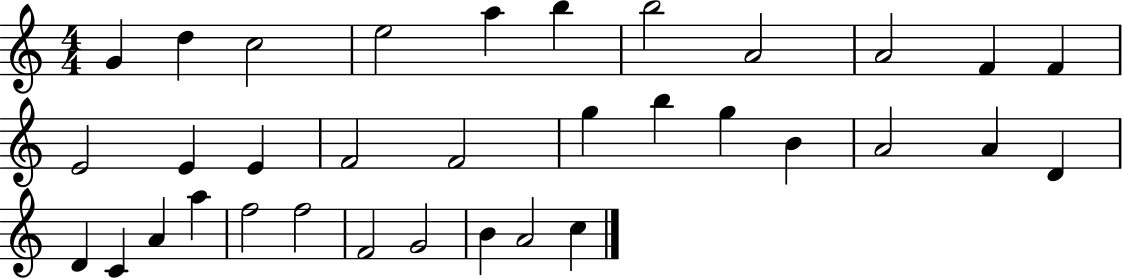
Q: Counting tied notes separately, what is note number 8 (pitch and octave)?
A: A4